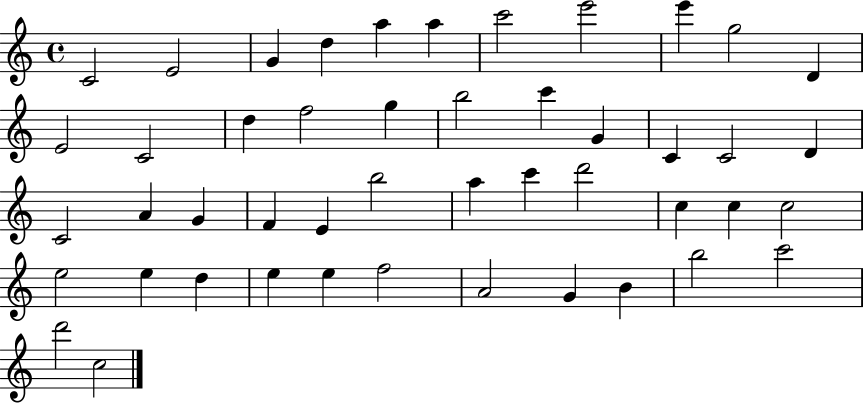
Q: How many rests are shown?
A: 0